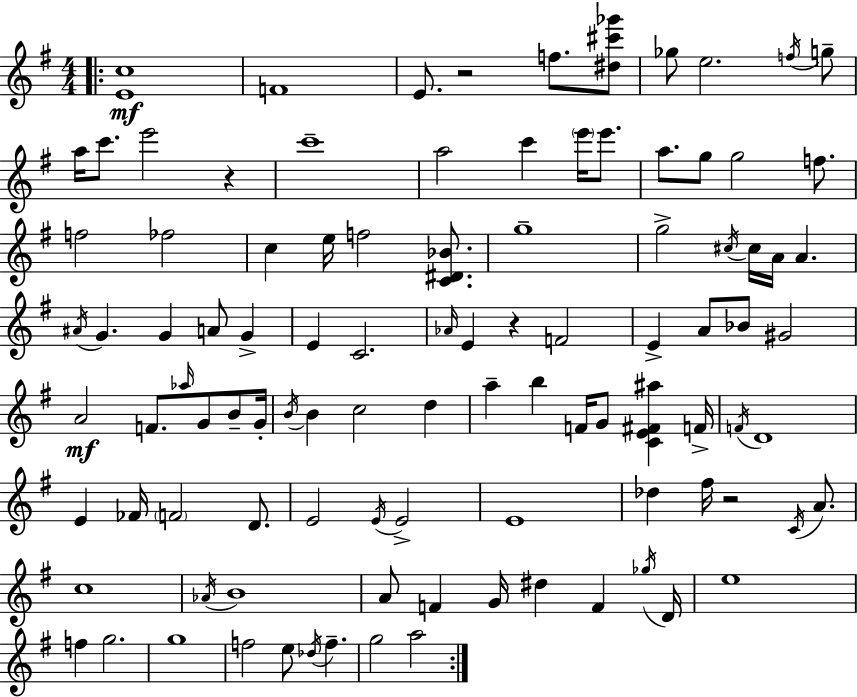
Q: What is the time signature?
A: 4/4